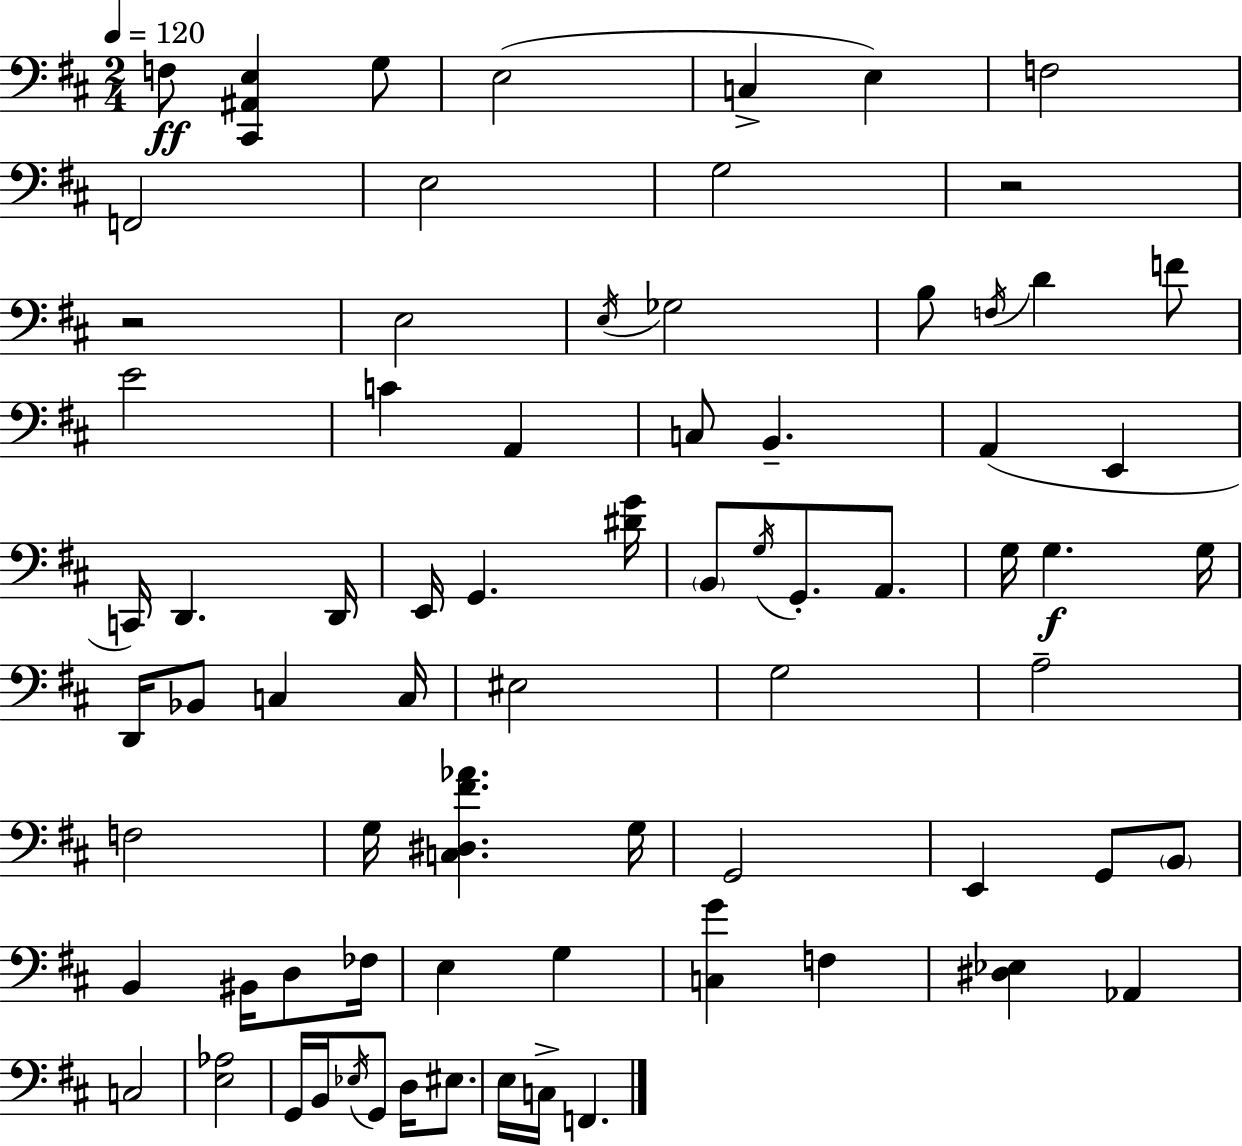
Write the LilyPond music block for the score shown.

{
  \clef bass
  \numericTimeSignature
  \time 2/4
  \key d \major
  \tempo 4 = 120
  f8\ff <cis, ais, e>4 g8 | e2( | c4-> e4) | f2 | \break f,2 | e2 | g2 | r2 | \break r2 | e2 | \acciaccatura { e16 } ges2 | b8 \acciaccatura { f16 } d'4 f'8 | \break e'2 | c'4 a,4 | c8 b,4.-- | a,4( e,4 | \break c,16) d,4. d,16 | e,16 g,4. <dis' g'>16 | \parenthesize b,8 \acciaccatura { g16 } g,8.-. a,8. | g16 g4.\f g16 | \break d,16 bes,8 c4 c16 | eis2 | g2 | a2-- | \break f2 | g16 <c dis fis' aes'>4. g16 | g,2 | e,4 g,8 \parenthesize b,8 | \break b,4 bis,16 d8 fes16 | e4 g4 | <c g'>4 f4 | <dis ees>4 aes,4 | \break c2 | <e aes>2 | g,16 b,16 \acciaccatura { ees16 } g,8 d16 eis8. | e16 c16-> f,4. | \break \bar "|."
}